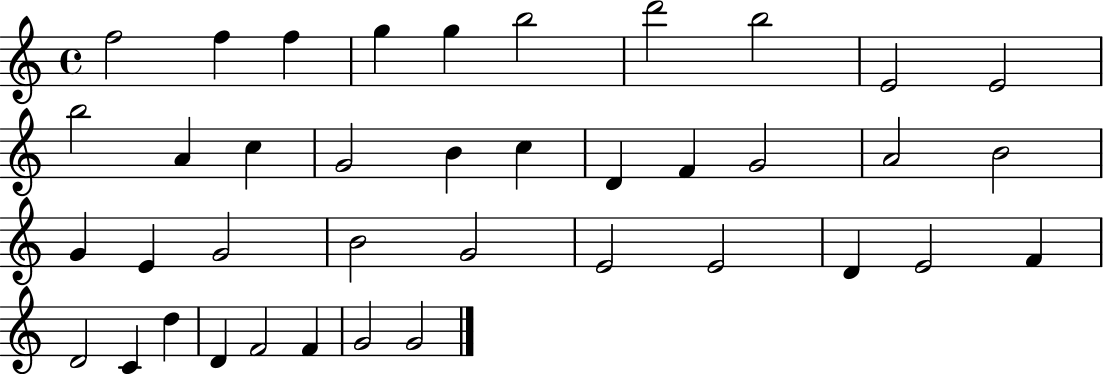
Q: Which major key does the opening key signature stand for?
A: C major